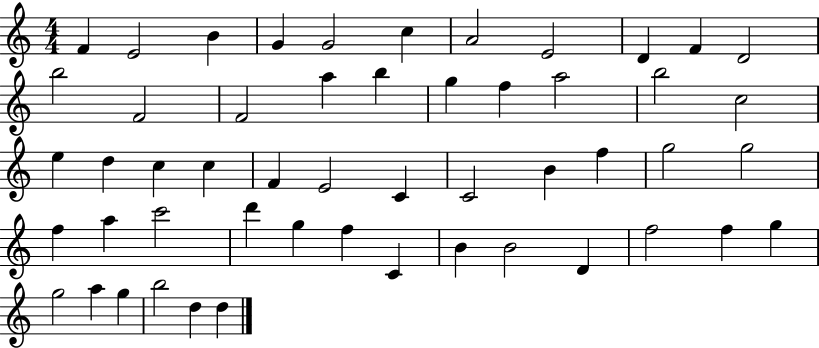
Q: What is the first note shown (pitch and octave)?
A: F4